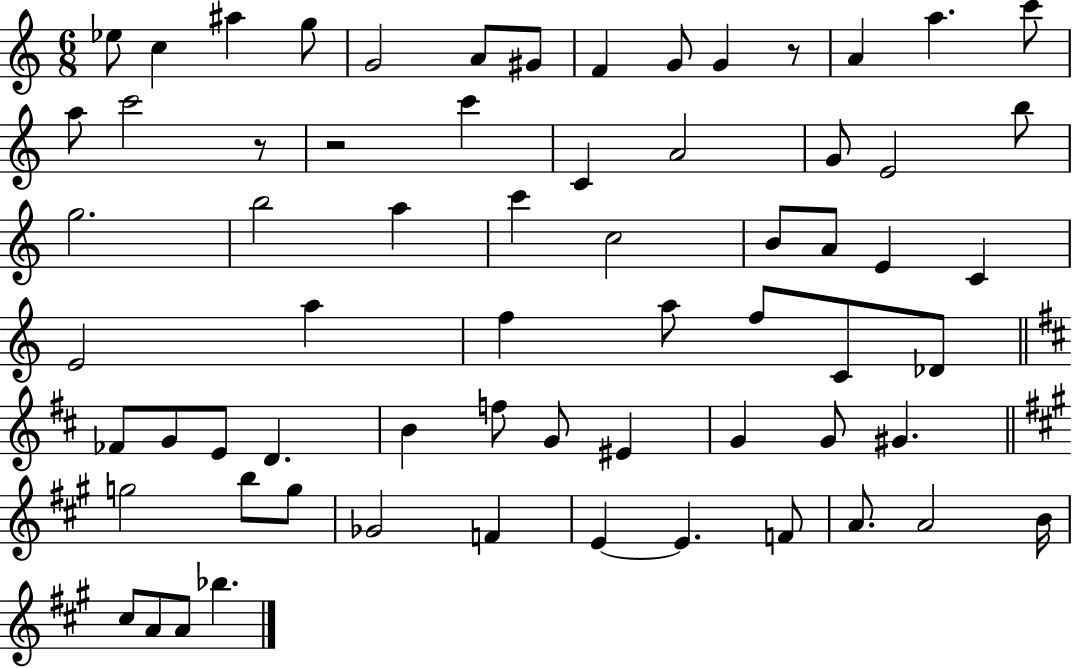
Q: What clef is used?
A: treble